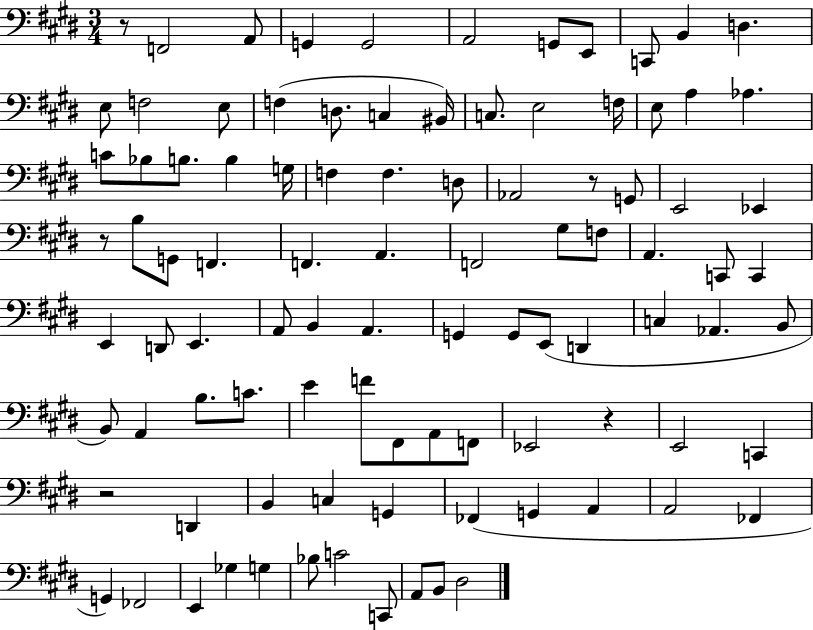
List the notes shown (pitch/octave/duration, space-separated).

R/e F2/h A2/e G2/q G2/h A2/h G2/e E2/e C2/e B2/q D3/q. E3/e F3/h E3/e F3/q D3/e. C3/q B#2/s C3/e. E3/h F3/s E3/e A3/q Ab3/q. C4/e Bb3/e B3/e. B3/q G3/s F3/q F3/q. D3/e Ab2/h R/e G2/e E2/h Eb2/q R/e B3/e G2/e F2/q. F2/q. A2/q. F2/h G#3/e F3/e A2/q. C2/e C2/q E2/q D2/e E2/q. A2/e B2/q A2/q. G2/q G2/e E2/e D2/q C3/q Ab2/q. B2/e B2/e A2/q B3/e. C4/e. E4/q F4/e F#2/e A2/e F2/e Eb2/h R/q E2/h C2/q R/h D2/q B2/q C3/q G2/q Fb2/q G2/q A2/q A2/h Fb2/q G2/q Fb2/h E2/q Gb3/q G3/q Bb3/e C4/h C2/e A2/e B2/e D#3/h